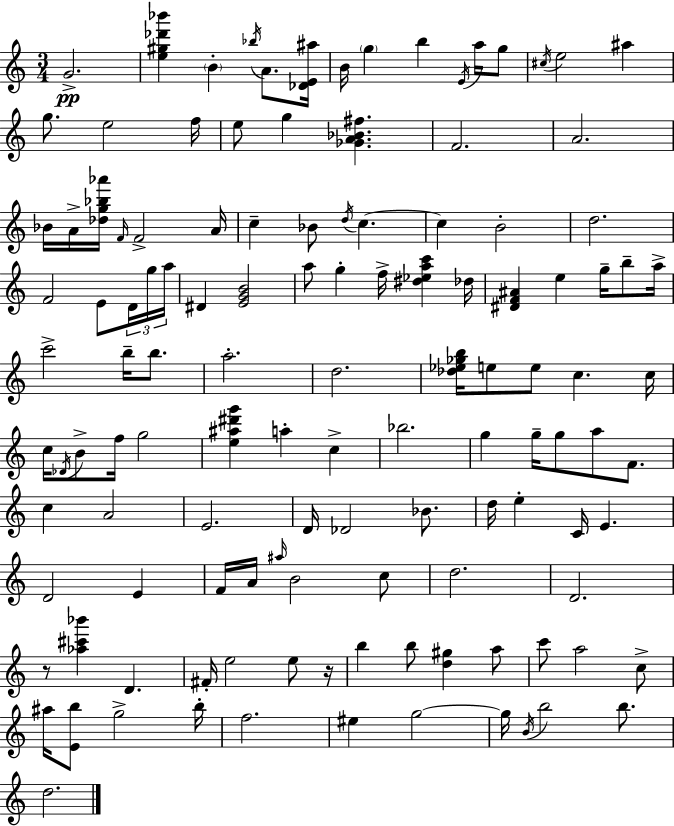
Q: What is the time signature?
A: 3/4